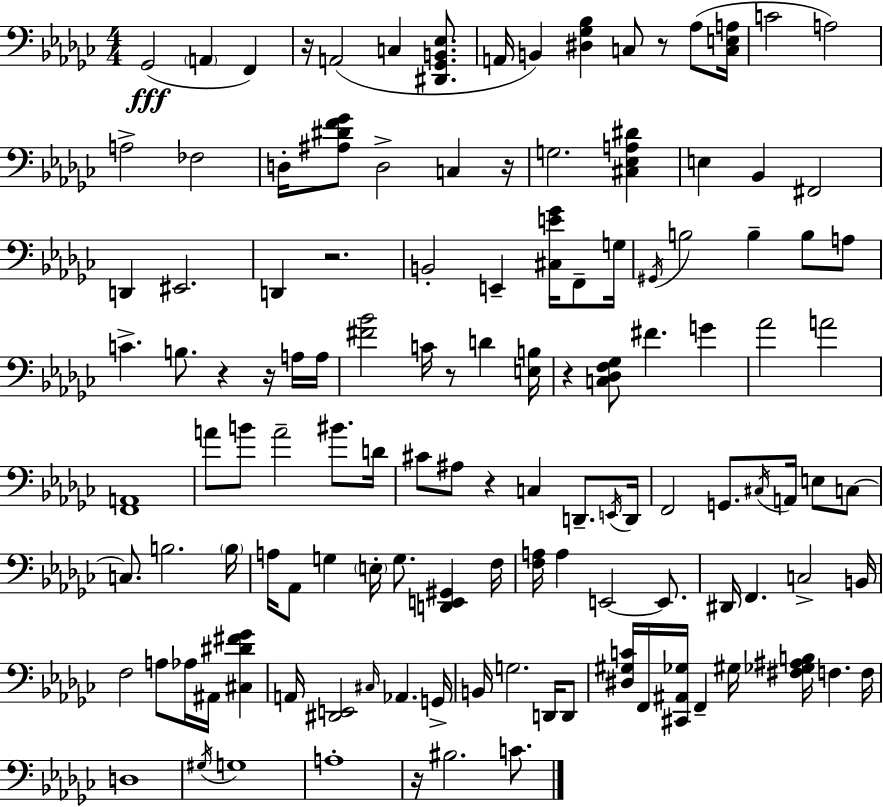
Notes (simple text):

Gb2/h A2/q F2/q R/s A2/h C3/q [D#2,Gb2,B2,Eb3]/e. A2/s B2/q [D#3,Gb3,Bb3]/q C3/e R/e Ab3/e [C3,E3,A3]/s C4/h A3/h A3/h Fb3/h D3/s [A#3,D#4,F4,Gb4]/e D3/h C3/q R/s G3/h. [C#3,Eb3,A3,D#4]/q E3/q Bb2/q F#2/h D2/q E#2/h. D2/q R/h. B2/h E2/q [C#3,E4,Gb4]/s F2/e G3/s {G#2/s} B3/h B3/q B3/e A3/e C4/q. B3/e. R/q R/s A3/s A3/s [F#4,Bb4]/h C4/s R/e D4/q [E3,B3]/s R/q [C3,Db3,F3,Gb3]/e F#4/q. G4/q Ab4/h A4/h [F2,A2]/w A4/e B4/e A4/h B#4/e. D4/s C#4/e A#3/e R/q C3/q D2/e. {E2/s} D2/s F2/h G2/e. {C#3/s} A2/s E3/e C3/e C3/e. B3/h. B3/s A3/s Ab2/e G3/q E3/s G3/e. [D2,E2,G#2]/q F3/s [F3,A3]/s A3/q E2/h E2/e. D#2/s F2/q. C3/h B2/s F3/h A3/e Ab3/s A#2/s [C#3,D#4,F#4,Gb4]/q A2/s [D#2,E2]/h {C#3/s} Ab2/q. G2/s B2/s G3/h. D2/s D2/e [D#3,G#3,C4]/s F2/s [C#2,A#2,Gb3]/s F2/q G#3/s [F#3,Gb3,A#3,B3]/s F3/q. F3/s D3/w {G#3/s} G3/w A3/w R/s B#3/h. C4/e.